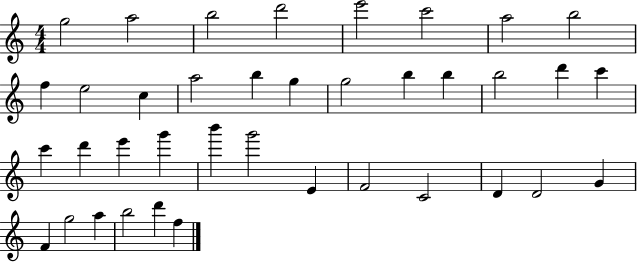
G5/h A5/h B5/h D6/h E6/h C6/h A5/h B5/h F5/q E5/h C5/q A5/h B5/q G5/q G5/h B5/q B5/q B5/h D6/q C6/q C6/q D6/q E6/q G6/q B6/q G6/h E4/q F4/h C4/h D4/q D4/h G4/q F4/q G5/h A5/q B5/h D6/q F5/q